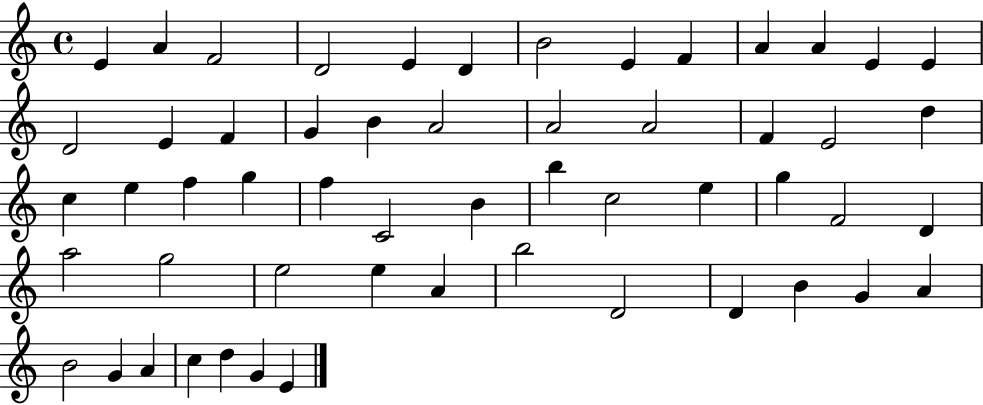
{
  \clef treble
  \time 4/4
  \defaultTimeSignature
  \key c \major
  e'4 a'4 f'2 | d'2 e'4 d'4 | b'2 e'4 f'4 | a'4 a'4 e'4 e'4 | \break d'2 e'4 f'4 | g'4 b'4 a'2 | a'2 a'2 | f'4 e'2 d''4 | \break c''4 e''4 f''4 g''4 | f''4 c'2 b'4 | b''4 c''2 e''4 | g''4 f'2 d'4 | \break a''2 g''2 | e''2 e''4 a'4 | b''2 d'2 | d'4 b'4 g'4 a'4 | \break b'2 g'4 a'4 | c''4 d''4 g'4 e'4 | \bar "|."
}